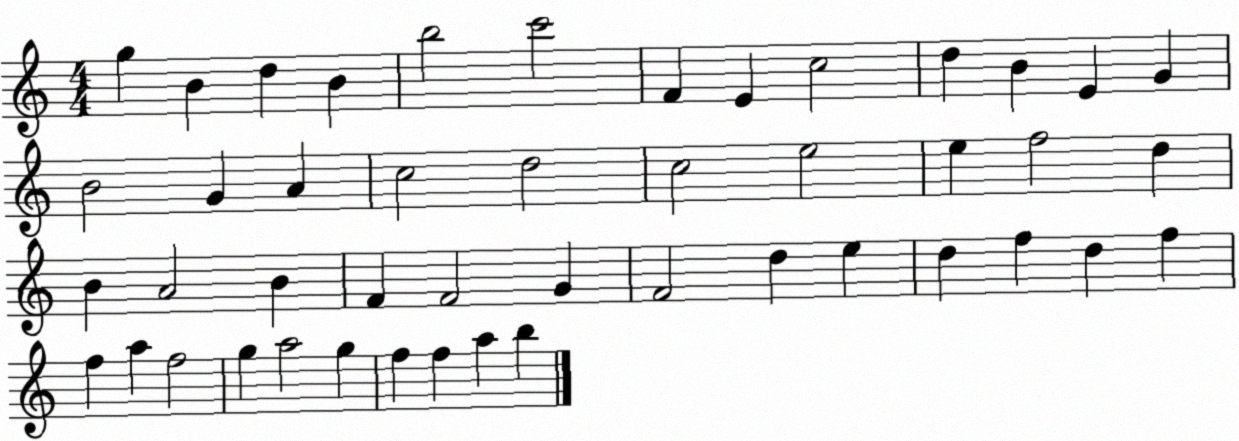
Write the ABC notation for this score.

X:1
T:
M:4/4
L:1/8
K:C
g2 B2 d2 B2 | b4 c'4 | F2 E2 c4 | d2 B2 E2 G2 |
B4 G2 A2 | c4 d4 | c4 e4 | e2 f4 d2 |
B2 A4 B2 | F2 F4 G2 | F4 d2 e2 | d2 f2 d2 f2 |
f2 a2 f4 | g2 a4 g2 | f2 f2 a2 b2 |]